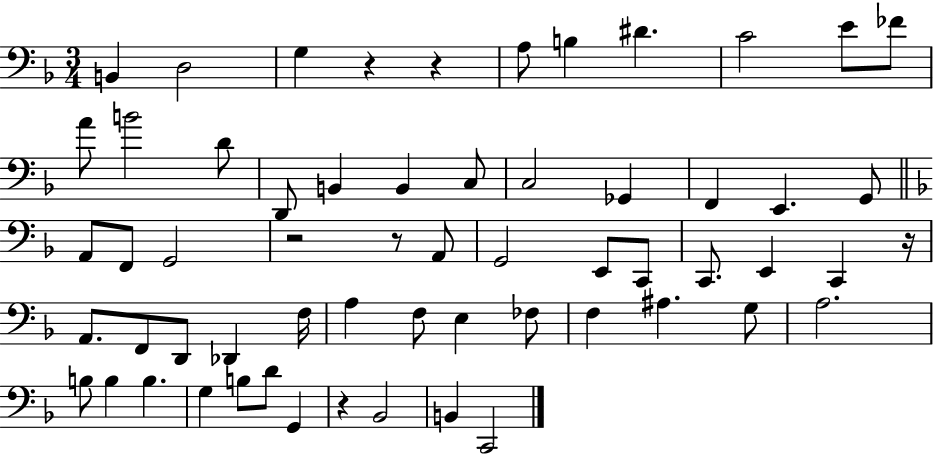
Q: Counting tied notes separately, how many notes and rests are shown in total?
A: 60